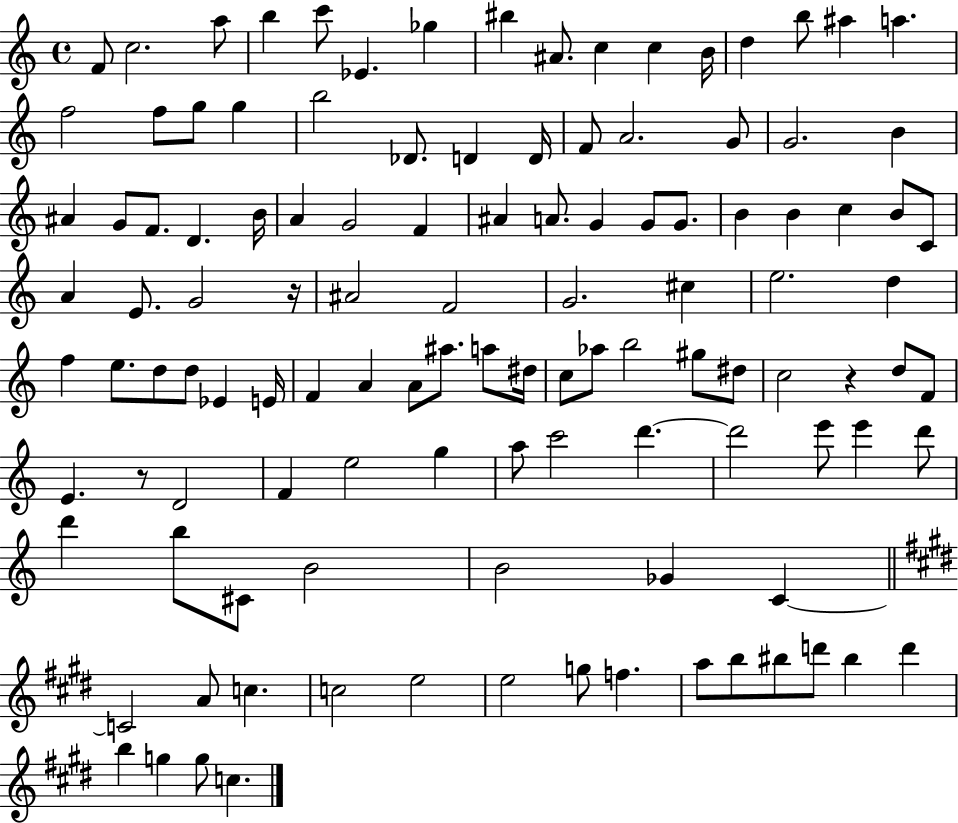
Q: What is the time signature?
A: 4/4